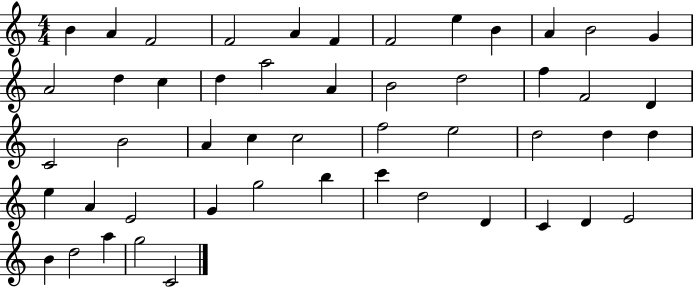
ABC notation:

X:1
T:
M:4/4
L:1/8
K:C
B2 A2 F4 | F4 A2 F2 | F4 e2 B2 | A2 B4 G2 |
A4 d2 c2 | d2 a4 A2 | B4 d4 | f2 F4 D2 |
C4 B4 | A2 c2 c4 | f4 e4 | d4 d2 d2 |
e2 A2 E4 | G2 g4 b2 | c'2 d4 D2 | C2 D2 E4 |
B2 d4 a2 | g4 C4 |]